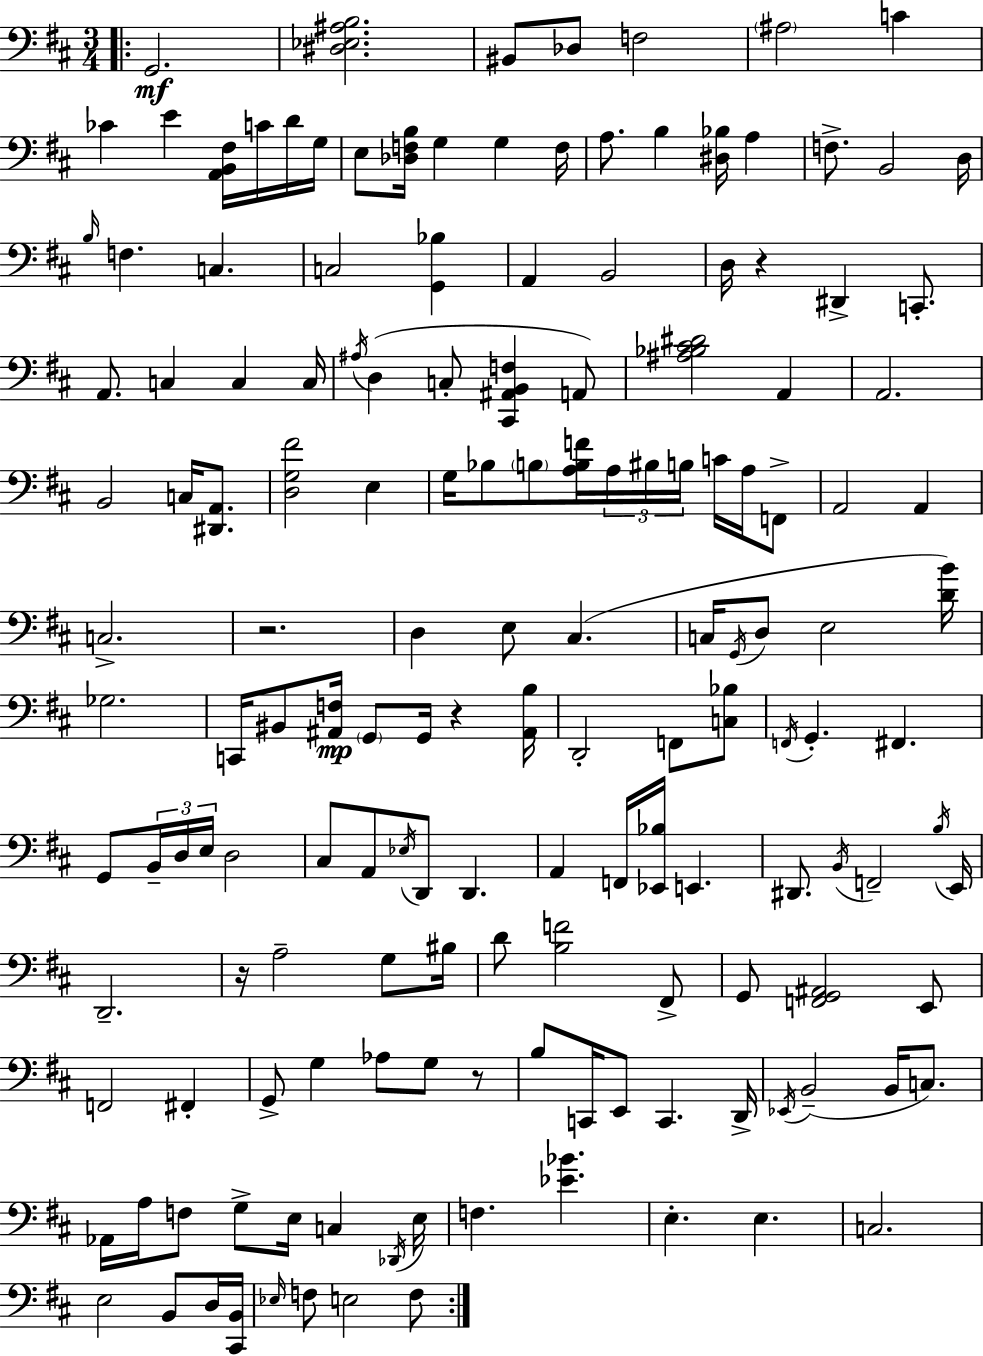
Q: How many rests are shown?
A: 5